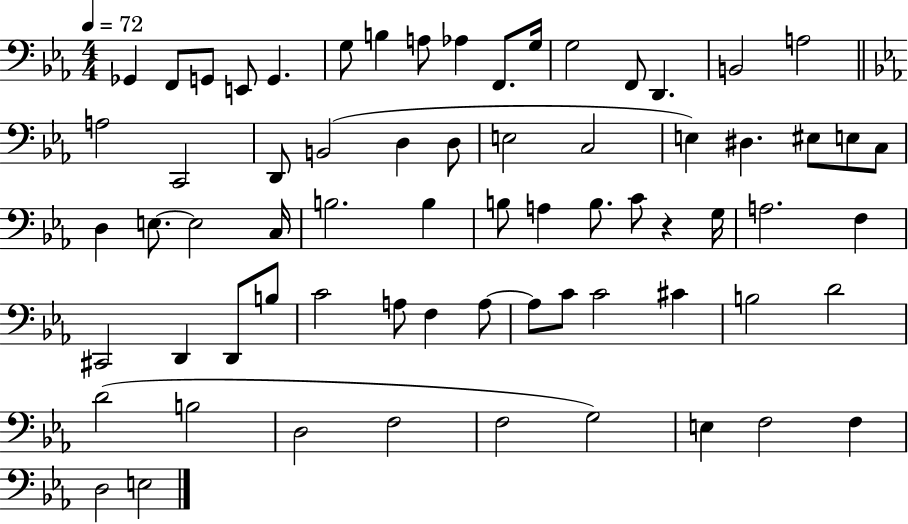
Gb2/q F2/e G2/e E2/e G2/q. G3/e B3/q A3/e Ab3/q F2/e. G3/s G3/h F2/e D2/q. B2/h A3/h A3/h C2/h D2/e B2/h D3/q D3/e E3/h C3/h E3/q D#3/q. E#3/e E3/e C3/e D3/q E3/e. E3/h C3/s B3/h. B3/q B3/e A3/q B3/e. C4/e R/q G3/s A3/h. F3/q C#2/h D2/q D2/e B3/e C4/h A3/e F3/q A3/e A3/e C4/e C4/h C#4/q B3/h D4/h D4/h B3/h D3/h F3/h F3/h G3/h E3/q F3/h F3/q D3/h E3/h